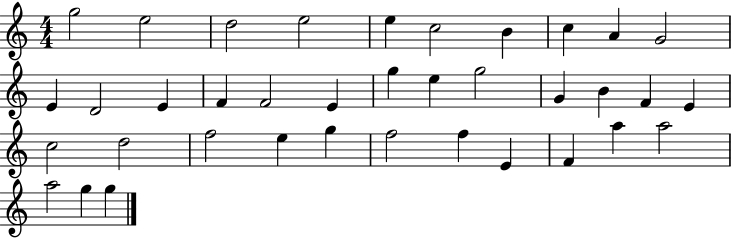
X:1
T:
M:4/4
L:1/8
K:C
g4 e4 | d4 e4 | e2 c4 B2 | c2 A2 G4 |
E2 D4 E2 | F2 F4 E2 | g2 e2 g4 | G2 B2 F2 E2 |
c4 d4 | f4 e2 g2 | f4 f2 E2 | F2 a2 a4 |
a4 g2 g2 |]